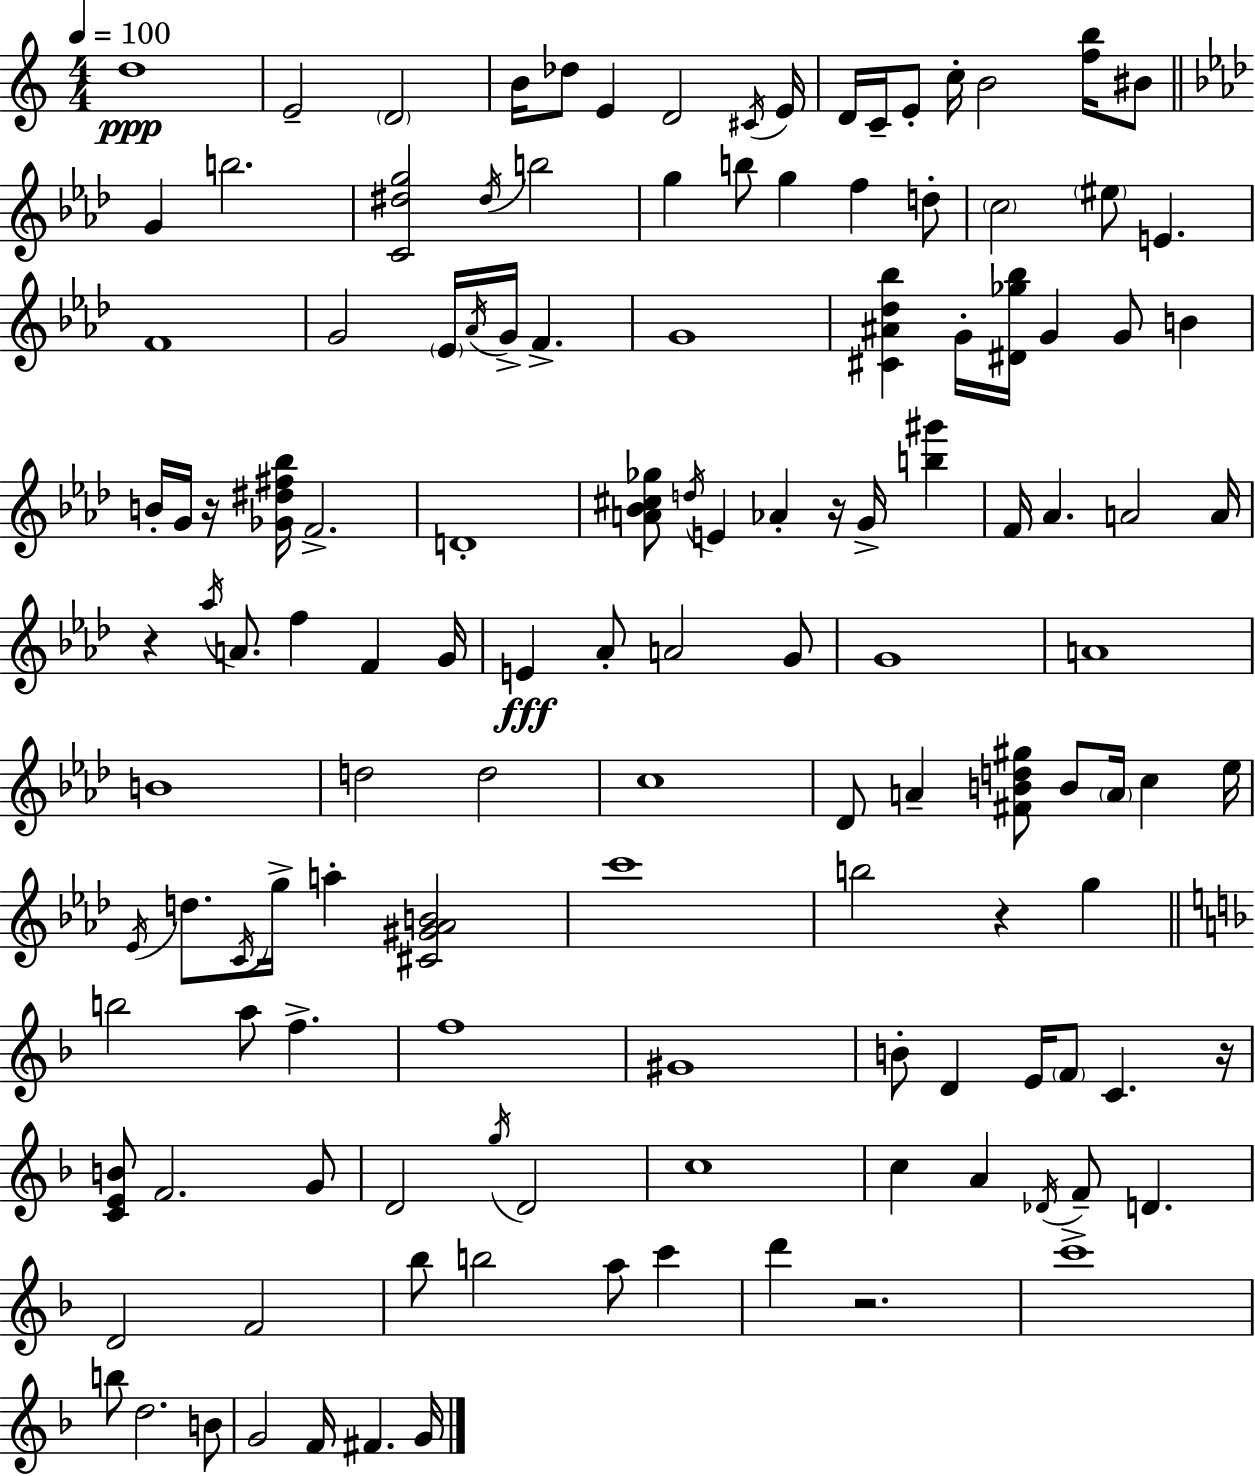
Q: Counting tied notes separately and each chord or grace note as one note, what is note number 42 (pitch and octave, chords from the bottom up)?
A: B4